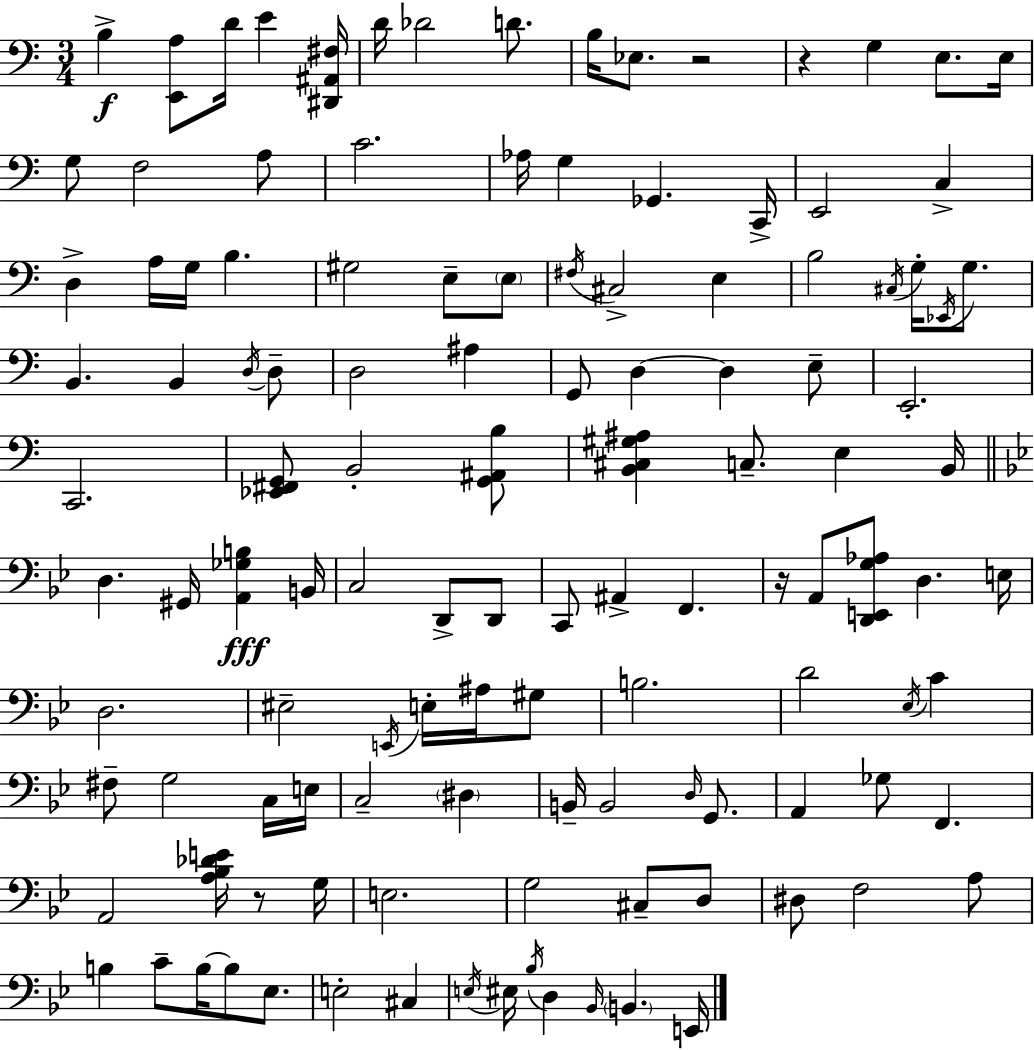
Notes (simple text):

B3/q [E2,A3]/e D4/s E4/q [D#2,A#2,F#3]/s D4/s Db4/h D4/e. B3/s Eb3/e. R/h R/q G3/q E3/e. E3/s G3/e F3/h A3/e C4/h. Ab3/s G3/q Gb2/q. C2/s E2/h C3/q D3/q A3/s G3/s B3/q. G#3/h E3/e E3/e {F#3/s} C#3/h E3/q B3/h {C#3/s} G3/s {Eb2/s} G3/e. B2/q. B2/q {D3/s} D3/e D3/h A#3/q G2/e D3/q D3/q E3/e E2/h. C2/h. [Eb2,F#2,G2]/e B2/h [G2,A#2,B3]/e [B2,C#3,G#3,A#3]/q C3/e. E3/q B2/s D3/q. G#2/s [A2,Gb3,B3]/q B2/s C3/h D2/e D2/e C2/e A#2/q F2/q. R/s A2/e [D2,E2,G3,Ab3]/e D3/q. E3/s D3/h. E#3/h {E2/s} E3/s A#3/s G#3/e B3/h. D4/h {Eb3/s} C4/q F#3/e G3/h C3/s E3/s C3/h D#3/q B2/s B2/h {D3/s} G2/e. A2/q Gb3/e F2/q. A2/h [A3,Bb3,Db4,E4]/s R/e G3/s E3/h. G3/h C#3/e D3/e D#3/e F3/h A3/e B3/q C4/e B3/s B3/e Eb3/e. E3/h C#3/q {E3/s} E#3/s {Bb3/s} D3/q {Bb2/s} B2/q. E2/s